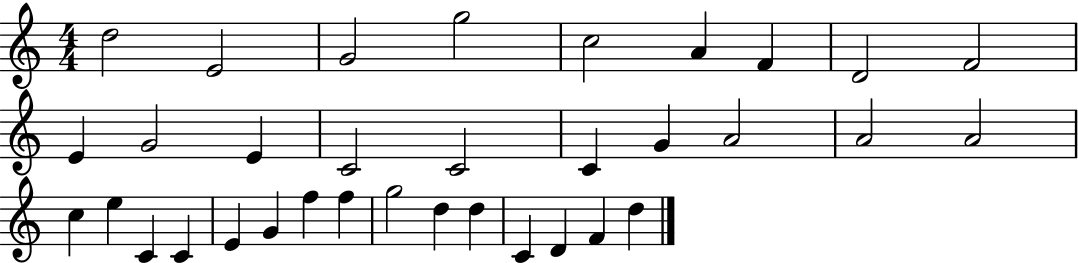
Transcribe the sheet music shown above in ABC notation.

X:1
T:
M:4/4
L:1/8
K:C
d4 E4 | G4 g4 | c4 A2 F2 | D4 F4 |
E2 G4 E2 | C4 C4 | C2 G2 A4 | A4 A4 |
c2 e2 C2 C2 | E2 G2 f2 f2 | g4 d2 d2 | C2 D2 F2 d2 |]